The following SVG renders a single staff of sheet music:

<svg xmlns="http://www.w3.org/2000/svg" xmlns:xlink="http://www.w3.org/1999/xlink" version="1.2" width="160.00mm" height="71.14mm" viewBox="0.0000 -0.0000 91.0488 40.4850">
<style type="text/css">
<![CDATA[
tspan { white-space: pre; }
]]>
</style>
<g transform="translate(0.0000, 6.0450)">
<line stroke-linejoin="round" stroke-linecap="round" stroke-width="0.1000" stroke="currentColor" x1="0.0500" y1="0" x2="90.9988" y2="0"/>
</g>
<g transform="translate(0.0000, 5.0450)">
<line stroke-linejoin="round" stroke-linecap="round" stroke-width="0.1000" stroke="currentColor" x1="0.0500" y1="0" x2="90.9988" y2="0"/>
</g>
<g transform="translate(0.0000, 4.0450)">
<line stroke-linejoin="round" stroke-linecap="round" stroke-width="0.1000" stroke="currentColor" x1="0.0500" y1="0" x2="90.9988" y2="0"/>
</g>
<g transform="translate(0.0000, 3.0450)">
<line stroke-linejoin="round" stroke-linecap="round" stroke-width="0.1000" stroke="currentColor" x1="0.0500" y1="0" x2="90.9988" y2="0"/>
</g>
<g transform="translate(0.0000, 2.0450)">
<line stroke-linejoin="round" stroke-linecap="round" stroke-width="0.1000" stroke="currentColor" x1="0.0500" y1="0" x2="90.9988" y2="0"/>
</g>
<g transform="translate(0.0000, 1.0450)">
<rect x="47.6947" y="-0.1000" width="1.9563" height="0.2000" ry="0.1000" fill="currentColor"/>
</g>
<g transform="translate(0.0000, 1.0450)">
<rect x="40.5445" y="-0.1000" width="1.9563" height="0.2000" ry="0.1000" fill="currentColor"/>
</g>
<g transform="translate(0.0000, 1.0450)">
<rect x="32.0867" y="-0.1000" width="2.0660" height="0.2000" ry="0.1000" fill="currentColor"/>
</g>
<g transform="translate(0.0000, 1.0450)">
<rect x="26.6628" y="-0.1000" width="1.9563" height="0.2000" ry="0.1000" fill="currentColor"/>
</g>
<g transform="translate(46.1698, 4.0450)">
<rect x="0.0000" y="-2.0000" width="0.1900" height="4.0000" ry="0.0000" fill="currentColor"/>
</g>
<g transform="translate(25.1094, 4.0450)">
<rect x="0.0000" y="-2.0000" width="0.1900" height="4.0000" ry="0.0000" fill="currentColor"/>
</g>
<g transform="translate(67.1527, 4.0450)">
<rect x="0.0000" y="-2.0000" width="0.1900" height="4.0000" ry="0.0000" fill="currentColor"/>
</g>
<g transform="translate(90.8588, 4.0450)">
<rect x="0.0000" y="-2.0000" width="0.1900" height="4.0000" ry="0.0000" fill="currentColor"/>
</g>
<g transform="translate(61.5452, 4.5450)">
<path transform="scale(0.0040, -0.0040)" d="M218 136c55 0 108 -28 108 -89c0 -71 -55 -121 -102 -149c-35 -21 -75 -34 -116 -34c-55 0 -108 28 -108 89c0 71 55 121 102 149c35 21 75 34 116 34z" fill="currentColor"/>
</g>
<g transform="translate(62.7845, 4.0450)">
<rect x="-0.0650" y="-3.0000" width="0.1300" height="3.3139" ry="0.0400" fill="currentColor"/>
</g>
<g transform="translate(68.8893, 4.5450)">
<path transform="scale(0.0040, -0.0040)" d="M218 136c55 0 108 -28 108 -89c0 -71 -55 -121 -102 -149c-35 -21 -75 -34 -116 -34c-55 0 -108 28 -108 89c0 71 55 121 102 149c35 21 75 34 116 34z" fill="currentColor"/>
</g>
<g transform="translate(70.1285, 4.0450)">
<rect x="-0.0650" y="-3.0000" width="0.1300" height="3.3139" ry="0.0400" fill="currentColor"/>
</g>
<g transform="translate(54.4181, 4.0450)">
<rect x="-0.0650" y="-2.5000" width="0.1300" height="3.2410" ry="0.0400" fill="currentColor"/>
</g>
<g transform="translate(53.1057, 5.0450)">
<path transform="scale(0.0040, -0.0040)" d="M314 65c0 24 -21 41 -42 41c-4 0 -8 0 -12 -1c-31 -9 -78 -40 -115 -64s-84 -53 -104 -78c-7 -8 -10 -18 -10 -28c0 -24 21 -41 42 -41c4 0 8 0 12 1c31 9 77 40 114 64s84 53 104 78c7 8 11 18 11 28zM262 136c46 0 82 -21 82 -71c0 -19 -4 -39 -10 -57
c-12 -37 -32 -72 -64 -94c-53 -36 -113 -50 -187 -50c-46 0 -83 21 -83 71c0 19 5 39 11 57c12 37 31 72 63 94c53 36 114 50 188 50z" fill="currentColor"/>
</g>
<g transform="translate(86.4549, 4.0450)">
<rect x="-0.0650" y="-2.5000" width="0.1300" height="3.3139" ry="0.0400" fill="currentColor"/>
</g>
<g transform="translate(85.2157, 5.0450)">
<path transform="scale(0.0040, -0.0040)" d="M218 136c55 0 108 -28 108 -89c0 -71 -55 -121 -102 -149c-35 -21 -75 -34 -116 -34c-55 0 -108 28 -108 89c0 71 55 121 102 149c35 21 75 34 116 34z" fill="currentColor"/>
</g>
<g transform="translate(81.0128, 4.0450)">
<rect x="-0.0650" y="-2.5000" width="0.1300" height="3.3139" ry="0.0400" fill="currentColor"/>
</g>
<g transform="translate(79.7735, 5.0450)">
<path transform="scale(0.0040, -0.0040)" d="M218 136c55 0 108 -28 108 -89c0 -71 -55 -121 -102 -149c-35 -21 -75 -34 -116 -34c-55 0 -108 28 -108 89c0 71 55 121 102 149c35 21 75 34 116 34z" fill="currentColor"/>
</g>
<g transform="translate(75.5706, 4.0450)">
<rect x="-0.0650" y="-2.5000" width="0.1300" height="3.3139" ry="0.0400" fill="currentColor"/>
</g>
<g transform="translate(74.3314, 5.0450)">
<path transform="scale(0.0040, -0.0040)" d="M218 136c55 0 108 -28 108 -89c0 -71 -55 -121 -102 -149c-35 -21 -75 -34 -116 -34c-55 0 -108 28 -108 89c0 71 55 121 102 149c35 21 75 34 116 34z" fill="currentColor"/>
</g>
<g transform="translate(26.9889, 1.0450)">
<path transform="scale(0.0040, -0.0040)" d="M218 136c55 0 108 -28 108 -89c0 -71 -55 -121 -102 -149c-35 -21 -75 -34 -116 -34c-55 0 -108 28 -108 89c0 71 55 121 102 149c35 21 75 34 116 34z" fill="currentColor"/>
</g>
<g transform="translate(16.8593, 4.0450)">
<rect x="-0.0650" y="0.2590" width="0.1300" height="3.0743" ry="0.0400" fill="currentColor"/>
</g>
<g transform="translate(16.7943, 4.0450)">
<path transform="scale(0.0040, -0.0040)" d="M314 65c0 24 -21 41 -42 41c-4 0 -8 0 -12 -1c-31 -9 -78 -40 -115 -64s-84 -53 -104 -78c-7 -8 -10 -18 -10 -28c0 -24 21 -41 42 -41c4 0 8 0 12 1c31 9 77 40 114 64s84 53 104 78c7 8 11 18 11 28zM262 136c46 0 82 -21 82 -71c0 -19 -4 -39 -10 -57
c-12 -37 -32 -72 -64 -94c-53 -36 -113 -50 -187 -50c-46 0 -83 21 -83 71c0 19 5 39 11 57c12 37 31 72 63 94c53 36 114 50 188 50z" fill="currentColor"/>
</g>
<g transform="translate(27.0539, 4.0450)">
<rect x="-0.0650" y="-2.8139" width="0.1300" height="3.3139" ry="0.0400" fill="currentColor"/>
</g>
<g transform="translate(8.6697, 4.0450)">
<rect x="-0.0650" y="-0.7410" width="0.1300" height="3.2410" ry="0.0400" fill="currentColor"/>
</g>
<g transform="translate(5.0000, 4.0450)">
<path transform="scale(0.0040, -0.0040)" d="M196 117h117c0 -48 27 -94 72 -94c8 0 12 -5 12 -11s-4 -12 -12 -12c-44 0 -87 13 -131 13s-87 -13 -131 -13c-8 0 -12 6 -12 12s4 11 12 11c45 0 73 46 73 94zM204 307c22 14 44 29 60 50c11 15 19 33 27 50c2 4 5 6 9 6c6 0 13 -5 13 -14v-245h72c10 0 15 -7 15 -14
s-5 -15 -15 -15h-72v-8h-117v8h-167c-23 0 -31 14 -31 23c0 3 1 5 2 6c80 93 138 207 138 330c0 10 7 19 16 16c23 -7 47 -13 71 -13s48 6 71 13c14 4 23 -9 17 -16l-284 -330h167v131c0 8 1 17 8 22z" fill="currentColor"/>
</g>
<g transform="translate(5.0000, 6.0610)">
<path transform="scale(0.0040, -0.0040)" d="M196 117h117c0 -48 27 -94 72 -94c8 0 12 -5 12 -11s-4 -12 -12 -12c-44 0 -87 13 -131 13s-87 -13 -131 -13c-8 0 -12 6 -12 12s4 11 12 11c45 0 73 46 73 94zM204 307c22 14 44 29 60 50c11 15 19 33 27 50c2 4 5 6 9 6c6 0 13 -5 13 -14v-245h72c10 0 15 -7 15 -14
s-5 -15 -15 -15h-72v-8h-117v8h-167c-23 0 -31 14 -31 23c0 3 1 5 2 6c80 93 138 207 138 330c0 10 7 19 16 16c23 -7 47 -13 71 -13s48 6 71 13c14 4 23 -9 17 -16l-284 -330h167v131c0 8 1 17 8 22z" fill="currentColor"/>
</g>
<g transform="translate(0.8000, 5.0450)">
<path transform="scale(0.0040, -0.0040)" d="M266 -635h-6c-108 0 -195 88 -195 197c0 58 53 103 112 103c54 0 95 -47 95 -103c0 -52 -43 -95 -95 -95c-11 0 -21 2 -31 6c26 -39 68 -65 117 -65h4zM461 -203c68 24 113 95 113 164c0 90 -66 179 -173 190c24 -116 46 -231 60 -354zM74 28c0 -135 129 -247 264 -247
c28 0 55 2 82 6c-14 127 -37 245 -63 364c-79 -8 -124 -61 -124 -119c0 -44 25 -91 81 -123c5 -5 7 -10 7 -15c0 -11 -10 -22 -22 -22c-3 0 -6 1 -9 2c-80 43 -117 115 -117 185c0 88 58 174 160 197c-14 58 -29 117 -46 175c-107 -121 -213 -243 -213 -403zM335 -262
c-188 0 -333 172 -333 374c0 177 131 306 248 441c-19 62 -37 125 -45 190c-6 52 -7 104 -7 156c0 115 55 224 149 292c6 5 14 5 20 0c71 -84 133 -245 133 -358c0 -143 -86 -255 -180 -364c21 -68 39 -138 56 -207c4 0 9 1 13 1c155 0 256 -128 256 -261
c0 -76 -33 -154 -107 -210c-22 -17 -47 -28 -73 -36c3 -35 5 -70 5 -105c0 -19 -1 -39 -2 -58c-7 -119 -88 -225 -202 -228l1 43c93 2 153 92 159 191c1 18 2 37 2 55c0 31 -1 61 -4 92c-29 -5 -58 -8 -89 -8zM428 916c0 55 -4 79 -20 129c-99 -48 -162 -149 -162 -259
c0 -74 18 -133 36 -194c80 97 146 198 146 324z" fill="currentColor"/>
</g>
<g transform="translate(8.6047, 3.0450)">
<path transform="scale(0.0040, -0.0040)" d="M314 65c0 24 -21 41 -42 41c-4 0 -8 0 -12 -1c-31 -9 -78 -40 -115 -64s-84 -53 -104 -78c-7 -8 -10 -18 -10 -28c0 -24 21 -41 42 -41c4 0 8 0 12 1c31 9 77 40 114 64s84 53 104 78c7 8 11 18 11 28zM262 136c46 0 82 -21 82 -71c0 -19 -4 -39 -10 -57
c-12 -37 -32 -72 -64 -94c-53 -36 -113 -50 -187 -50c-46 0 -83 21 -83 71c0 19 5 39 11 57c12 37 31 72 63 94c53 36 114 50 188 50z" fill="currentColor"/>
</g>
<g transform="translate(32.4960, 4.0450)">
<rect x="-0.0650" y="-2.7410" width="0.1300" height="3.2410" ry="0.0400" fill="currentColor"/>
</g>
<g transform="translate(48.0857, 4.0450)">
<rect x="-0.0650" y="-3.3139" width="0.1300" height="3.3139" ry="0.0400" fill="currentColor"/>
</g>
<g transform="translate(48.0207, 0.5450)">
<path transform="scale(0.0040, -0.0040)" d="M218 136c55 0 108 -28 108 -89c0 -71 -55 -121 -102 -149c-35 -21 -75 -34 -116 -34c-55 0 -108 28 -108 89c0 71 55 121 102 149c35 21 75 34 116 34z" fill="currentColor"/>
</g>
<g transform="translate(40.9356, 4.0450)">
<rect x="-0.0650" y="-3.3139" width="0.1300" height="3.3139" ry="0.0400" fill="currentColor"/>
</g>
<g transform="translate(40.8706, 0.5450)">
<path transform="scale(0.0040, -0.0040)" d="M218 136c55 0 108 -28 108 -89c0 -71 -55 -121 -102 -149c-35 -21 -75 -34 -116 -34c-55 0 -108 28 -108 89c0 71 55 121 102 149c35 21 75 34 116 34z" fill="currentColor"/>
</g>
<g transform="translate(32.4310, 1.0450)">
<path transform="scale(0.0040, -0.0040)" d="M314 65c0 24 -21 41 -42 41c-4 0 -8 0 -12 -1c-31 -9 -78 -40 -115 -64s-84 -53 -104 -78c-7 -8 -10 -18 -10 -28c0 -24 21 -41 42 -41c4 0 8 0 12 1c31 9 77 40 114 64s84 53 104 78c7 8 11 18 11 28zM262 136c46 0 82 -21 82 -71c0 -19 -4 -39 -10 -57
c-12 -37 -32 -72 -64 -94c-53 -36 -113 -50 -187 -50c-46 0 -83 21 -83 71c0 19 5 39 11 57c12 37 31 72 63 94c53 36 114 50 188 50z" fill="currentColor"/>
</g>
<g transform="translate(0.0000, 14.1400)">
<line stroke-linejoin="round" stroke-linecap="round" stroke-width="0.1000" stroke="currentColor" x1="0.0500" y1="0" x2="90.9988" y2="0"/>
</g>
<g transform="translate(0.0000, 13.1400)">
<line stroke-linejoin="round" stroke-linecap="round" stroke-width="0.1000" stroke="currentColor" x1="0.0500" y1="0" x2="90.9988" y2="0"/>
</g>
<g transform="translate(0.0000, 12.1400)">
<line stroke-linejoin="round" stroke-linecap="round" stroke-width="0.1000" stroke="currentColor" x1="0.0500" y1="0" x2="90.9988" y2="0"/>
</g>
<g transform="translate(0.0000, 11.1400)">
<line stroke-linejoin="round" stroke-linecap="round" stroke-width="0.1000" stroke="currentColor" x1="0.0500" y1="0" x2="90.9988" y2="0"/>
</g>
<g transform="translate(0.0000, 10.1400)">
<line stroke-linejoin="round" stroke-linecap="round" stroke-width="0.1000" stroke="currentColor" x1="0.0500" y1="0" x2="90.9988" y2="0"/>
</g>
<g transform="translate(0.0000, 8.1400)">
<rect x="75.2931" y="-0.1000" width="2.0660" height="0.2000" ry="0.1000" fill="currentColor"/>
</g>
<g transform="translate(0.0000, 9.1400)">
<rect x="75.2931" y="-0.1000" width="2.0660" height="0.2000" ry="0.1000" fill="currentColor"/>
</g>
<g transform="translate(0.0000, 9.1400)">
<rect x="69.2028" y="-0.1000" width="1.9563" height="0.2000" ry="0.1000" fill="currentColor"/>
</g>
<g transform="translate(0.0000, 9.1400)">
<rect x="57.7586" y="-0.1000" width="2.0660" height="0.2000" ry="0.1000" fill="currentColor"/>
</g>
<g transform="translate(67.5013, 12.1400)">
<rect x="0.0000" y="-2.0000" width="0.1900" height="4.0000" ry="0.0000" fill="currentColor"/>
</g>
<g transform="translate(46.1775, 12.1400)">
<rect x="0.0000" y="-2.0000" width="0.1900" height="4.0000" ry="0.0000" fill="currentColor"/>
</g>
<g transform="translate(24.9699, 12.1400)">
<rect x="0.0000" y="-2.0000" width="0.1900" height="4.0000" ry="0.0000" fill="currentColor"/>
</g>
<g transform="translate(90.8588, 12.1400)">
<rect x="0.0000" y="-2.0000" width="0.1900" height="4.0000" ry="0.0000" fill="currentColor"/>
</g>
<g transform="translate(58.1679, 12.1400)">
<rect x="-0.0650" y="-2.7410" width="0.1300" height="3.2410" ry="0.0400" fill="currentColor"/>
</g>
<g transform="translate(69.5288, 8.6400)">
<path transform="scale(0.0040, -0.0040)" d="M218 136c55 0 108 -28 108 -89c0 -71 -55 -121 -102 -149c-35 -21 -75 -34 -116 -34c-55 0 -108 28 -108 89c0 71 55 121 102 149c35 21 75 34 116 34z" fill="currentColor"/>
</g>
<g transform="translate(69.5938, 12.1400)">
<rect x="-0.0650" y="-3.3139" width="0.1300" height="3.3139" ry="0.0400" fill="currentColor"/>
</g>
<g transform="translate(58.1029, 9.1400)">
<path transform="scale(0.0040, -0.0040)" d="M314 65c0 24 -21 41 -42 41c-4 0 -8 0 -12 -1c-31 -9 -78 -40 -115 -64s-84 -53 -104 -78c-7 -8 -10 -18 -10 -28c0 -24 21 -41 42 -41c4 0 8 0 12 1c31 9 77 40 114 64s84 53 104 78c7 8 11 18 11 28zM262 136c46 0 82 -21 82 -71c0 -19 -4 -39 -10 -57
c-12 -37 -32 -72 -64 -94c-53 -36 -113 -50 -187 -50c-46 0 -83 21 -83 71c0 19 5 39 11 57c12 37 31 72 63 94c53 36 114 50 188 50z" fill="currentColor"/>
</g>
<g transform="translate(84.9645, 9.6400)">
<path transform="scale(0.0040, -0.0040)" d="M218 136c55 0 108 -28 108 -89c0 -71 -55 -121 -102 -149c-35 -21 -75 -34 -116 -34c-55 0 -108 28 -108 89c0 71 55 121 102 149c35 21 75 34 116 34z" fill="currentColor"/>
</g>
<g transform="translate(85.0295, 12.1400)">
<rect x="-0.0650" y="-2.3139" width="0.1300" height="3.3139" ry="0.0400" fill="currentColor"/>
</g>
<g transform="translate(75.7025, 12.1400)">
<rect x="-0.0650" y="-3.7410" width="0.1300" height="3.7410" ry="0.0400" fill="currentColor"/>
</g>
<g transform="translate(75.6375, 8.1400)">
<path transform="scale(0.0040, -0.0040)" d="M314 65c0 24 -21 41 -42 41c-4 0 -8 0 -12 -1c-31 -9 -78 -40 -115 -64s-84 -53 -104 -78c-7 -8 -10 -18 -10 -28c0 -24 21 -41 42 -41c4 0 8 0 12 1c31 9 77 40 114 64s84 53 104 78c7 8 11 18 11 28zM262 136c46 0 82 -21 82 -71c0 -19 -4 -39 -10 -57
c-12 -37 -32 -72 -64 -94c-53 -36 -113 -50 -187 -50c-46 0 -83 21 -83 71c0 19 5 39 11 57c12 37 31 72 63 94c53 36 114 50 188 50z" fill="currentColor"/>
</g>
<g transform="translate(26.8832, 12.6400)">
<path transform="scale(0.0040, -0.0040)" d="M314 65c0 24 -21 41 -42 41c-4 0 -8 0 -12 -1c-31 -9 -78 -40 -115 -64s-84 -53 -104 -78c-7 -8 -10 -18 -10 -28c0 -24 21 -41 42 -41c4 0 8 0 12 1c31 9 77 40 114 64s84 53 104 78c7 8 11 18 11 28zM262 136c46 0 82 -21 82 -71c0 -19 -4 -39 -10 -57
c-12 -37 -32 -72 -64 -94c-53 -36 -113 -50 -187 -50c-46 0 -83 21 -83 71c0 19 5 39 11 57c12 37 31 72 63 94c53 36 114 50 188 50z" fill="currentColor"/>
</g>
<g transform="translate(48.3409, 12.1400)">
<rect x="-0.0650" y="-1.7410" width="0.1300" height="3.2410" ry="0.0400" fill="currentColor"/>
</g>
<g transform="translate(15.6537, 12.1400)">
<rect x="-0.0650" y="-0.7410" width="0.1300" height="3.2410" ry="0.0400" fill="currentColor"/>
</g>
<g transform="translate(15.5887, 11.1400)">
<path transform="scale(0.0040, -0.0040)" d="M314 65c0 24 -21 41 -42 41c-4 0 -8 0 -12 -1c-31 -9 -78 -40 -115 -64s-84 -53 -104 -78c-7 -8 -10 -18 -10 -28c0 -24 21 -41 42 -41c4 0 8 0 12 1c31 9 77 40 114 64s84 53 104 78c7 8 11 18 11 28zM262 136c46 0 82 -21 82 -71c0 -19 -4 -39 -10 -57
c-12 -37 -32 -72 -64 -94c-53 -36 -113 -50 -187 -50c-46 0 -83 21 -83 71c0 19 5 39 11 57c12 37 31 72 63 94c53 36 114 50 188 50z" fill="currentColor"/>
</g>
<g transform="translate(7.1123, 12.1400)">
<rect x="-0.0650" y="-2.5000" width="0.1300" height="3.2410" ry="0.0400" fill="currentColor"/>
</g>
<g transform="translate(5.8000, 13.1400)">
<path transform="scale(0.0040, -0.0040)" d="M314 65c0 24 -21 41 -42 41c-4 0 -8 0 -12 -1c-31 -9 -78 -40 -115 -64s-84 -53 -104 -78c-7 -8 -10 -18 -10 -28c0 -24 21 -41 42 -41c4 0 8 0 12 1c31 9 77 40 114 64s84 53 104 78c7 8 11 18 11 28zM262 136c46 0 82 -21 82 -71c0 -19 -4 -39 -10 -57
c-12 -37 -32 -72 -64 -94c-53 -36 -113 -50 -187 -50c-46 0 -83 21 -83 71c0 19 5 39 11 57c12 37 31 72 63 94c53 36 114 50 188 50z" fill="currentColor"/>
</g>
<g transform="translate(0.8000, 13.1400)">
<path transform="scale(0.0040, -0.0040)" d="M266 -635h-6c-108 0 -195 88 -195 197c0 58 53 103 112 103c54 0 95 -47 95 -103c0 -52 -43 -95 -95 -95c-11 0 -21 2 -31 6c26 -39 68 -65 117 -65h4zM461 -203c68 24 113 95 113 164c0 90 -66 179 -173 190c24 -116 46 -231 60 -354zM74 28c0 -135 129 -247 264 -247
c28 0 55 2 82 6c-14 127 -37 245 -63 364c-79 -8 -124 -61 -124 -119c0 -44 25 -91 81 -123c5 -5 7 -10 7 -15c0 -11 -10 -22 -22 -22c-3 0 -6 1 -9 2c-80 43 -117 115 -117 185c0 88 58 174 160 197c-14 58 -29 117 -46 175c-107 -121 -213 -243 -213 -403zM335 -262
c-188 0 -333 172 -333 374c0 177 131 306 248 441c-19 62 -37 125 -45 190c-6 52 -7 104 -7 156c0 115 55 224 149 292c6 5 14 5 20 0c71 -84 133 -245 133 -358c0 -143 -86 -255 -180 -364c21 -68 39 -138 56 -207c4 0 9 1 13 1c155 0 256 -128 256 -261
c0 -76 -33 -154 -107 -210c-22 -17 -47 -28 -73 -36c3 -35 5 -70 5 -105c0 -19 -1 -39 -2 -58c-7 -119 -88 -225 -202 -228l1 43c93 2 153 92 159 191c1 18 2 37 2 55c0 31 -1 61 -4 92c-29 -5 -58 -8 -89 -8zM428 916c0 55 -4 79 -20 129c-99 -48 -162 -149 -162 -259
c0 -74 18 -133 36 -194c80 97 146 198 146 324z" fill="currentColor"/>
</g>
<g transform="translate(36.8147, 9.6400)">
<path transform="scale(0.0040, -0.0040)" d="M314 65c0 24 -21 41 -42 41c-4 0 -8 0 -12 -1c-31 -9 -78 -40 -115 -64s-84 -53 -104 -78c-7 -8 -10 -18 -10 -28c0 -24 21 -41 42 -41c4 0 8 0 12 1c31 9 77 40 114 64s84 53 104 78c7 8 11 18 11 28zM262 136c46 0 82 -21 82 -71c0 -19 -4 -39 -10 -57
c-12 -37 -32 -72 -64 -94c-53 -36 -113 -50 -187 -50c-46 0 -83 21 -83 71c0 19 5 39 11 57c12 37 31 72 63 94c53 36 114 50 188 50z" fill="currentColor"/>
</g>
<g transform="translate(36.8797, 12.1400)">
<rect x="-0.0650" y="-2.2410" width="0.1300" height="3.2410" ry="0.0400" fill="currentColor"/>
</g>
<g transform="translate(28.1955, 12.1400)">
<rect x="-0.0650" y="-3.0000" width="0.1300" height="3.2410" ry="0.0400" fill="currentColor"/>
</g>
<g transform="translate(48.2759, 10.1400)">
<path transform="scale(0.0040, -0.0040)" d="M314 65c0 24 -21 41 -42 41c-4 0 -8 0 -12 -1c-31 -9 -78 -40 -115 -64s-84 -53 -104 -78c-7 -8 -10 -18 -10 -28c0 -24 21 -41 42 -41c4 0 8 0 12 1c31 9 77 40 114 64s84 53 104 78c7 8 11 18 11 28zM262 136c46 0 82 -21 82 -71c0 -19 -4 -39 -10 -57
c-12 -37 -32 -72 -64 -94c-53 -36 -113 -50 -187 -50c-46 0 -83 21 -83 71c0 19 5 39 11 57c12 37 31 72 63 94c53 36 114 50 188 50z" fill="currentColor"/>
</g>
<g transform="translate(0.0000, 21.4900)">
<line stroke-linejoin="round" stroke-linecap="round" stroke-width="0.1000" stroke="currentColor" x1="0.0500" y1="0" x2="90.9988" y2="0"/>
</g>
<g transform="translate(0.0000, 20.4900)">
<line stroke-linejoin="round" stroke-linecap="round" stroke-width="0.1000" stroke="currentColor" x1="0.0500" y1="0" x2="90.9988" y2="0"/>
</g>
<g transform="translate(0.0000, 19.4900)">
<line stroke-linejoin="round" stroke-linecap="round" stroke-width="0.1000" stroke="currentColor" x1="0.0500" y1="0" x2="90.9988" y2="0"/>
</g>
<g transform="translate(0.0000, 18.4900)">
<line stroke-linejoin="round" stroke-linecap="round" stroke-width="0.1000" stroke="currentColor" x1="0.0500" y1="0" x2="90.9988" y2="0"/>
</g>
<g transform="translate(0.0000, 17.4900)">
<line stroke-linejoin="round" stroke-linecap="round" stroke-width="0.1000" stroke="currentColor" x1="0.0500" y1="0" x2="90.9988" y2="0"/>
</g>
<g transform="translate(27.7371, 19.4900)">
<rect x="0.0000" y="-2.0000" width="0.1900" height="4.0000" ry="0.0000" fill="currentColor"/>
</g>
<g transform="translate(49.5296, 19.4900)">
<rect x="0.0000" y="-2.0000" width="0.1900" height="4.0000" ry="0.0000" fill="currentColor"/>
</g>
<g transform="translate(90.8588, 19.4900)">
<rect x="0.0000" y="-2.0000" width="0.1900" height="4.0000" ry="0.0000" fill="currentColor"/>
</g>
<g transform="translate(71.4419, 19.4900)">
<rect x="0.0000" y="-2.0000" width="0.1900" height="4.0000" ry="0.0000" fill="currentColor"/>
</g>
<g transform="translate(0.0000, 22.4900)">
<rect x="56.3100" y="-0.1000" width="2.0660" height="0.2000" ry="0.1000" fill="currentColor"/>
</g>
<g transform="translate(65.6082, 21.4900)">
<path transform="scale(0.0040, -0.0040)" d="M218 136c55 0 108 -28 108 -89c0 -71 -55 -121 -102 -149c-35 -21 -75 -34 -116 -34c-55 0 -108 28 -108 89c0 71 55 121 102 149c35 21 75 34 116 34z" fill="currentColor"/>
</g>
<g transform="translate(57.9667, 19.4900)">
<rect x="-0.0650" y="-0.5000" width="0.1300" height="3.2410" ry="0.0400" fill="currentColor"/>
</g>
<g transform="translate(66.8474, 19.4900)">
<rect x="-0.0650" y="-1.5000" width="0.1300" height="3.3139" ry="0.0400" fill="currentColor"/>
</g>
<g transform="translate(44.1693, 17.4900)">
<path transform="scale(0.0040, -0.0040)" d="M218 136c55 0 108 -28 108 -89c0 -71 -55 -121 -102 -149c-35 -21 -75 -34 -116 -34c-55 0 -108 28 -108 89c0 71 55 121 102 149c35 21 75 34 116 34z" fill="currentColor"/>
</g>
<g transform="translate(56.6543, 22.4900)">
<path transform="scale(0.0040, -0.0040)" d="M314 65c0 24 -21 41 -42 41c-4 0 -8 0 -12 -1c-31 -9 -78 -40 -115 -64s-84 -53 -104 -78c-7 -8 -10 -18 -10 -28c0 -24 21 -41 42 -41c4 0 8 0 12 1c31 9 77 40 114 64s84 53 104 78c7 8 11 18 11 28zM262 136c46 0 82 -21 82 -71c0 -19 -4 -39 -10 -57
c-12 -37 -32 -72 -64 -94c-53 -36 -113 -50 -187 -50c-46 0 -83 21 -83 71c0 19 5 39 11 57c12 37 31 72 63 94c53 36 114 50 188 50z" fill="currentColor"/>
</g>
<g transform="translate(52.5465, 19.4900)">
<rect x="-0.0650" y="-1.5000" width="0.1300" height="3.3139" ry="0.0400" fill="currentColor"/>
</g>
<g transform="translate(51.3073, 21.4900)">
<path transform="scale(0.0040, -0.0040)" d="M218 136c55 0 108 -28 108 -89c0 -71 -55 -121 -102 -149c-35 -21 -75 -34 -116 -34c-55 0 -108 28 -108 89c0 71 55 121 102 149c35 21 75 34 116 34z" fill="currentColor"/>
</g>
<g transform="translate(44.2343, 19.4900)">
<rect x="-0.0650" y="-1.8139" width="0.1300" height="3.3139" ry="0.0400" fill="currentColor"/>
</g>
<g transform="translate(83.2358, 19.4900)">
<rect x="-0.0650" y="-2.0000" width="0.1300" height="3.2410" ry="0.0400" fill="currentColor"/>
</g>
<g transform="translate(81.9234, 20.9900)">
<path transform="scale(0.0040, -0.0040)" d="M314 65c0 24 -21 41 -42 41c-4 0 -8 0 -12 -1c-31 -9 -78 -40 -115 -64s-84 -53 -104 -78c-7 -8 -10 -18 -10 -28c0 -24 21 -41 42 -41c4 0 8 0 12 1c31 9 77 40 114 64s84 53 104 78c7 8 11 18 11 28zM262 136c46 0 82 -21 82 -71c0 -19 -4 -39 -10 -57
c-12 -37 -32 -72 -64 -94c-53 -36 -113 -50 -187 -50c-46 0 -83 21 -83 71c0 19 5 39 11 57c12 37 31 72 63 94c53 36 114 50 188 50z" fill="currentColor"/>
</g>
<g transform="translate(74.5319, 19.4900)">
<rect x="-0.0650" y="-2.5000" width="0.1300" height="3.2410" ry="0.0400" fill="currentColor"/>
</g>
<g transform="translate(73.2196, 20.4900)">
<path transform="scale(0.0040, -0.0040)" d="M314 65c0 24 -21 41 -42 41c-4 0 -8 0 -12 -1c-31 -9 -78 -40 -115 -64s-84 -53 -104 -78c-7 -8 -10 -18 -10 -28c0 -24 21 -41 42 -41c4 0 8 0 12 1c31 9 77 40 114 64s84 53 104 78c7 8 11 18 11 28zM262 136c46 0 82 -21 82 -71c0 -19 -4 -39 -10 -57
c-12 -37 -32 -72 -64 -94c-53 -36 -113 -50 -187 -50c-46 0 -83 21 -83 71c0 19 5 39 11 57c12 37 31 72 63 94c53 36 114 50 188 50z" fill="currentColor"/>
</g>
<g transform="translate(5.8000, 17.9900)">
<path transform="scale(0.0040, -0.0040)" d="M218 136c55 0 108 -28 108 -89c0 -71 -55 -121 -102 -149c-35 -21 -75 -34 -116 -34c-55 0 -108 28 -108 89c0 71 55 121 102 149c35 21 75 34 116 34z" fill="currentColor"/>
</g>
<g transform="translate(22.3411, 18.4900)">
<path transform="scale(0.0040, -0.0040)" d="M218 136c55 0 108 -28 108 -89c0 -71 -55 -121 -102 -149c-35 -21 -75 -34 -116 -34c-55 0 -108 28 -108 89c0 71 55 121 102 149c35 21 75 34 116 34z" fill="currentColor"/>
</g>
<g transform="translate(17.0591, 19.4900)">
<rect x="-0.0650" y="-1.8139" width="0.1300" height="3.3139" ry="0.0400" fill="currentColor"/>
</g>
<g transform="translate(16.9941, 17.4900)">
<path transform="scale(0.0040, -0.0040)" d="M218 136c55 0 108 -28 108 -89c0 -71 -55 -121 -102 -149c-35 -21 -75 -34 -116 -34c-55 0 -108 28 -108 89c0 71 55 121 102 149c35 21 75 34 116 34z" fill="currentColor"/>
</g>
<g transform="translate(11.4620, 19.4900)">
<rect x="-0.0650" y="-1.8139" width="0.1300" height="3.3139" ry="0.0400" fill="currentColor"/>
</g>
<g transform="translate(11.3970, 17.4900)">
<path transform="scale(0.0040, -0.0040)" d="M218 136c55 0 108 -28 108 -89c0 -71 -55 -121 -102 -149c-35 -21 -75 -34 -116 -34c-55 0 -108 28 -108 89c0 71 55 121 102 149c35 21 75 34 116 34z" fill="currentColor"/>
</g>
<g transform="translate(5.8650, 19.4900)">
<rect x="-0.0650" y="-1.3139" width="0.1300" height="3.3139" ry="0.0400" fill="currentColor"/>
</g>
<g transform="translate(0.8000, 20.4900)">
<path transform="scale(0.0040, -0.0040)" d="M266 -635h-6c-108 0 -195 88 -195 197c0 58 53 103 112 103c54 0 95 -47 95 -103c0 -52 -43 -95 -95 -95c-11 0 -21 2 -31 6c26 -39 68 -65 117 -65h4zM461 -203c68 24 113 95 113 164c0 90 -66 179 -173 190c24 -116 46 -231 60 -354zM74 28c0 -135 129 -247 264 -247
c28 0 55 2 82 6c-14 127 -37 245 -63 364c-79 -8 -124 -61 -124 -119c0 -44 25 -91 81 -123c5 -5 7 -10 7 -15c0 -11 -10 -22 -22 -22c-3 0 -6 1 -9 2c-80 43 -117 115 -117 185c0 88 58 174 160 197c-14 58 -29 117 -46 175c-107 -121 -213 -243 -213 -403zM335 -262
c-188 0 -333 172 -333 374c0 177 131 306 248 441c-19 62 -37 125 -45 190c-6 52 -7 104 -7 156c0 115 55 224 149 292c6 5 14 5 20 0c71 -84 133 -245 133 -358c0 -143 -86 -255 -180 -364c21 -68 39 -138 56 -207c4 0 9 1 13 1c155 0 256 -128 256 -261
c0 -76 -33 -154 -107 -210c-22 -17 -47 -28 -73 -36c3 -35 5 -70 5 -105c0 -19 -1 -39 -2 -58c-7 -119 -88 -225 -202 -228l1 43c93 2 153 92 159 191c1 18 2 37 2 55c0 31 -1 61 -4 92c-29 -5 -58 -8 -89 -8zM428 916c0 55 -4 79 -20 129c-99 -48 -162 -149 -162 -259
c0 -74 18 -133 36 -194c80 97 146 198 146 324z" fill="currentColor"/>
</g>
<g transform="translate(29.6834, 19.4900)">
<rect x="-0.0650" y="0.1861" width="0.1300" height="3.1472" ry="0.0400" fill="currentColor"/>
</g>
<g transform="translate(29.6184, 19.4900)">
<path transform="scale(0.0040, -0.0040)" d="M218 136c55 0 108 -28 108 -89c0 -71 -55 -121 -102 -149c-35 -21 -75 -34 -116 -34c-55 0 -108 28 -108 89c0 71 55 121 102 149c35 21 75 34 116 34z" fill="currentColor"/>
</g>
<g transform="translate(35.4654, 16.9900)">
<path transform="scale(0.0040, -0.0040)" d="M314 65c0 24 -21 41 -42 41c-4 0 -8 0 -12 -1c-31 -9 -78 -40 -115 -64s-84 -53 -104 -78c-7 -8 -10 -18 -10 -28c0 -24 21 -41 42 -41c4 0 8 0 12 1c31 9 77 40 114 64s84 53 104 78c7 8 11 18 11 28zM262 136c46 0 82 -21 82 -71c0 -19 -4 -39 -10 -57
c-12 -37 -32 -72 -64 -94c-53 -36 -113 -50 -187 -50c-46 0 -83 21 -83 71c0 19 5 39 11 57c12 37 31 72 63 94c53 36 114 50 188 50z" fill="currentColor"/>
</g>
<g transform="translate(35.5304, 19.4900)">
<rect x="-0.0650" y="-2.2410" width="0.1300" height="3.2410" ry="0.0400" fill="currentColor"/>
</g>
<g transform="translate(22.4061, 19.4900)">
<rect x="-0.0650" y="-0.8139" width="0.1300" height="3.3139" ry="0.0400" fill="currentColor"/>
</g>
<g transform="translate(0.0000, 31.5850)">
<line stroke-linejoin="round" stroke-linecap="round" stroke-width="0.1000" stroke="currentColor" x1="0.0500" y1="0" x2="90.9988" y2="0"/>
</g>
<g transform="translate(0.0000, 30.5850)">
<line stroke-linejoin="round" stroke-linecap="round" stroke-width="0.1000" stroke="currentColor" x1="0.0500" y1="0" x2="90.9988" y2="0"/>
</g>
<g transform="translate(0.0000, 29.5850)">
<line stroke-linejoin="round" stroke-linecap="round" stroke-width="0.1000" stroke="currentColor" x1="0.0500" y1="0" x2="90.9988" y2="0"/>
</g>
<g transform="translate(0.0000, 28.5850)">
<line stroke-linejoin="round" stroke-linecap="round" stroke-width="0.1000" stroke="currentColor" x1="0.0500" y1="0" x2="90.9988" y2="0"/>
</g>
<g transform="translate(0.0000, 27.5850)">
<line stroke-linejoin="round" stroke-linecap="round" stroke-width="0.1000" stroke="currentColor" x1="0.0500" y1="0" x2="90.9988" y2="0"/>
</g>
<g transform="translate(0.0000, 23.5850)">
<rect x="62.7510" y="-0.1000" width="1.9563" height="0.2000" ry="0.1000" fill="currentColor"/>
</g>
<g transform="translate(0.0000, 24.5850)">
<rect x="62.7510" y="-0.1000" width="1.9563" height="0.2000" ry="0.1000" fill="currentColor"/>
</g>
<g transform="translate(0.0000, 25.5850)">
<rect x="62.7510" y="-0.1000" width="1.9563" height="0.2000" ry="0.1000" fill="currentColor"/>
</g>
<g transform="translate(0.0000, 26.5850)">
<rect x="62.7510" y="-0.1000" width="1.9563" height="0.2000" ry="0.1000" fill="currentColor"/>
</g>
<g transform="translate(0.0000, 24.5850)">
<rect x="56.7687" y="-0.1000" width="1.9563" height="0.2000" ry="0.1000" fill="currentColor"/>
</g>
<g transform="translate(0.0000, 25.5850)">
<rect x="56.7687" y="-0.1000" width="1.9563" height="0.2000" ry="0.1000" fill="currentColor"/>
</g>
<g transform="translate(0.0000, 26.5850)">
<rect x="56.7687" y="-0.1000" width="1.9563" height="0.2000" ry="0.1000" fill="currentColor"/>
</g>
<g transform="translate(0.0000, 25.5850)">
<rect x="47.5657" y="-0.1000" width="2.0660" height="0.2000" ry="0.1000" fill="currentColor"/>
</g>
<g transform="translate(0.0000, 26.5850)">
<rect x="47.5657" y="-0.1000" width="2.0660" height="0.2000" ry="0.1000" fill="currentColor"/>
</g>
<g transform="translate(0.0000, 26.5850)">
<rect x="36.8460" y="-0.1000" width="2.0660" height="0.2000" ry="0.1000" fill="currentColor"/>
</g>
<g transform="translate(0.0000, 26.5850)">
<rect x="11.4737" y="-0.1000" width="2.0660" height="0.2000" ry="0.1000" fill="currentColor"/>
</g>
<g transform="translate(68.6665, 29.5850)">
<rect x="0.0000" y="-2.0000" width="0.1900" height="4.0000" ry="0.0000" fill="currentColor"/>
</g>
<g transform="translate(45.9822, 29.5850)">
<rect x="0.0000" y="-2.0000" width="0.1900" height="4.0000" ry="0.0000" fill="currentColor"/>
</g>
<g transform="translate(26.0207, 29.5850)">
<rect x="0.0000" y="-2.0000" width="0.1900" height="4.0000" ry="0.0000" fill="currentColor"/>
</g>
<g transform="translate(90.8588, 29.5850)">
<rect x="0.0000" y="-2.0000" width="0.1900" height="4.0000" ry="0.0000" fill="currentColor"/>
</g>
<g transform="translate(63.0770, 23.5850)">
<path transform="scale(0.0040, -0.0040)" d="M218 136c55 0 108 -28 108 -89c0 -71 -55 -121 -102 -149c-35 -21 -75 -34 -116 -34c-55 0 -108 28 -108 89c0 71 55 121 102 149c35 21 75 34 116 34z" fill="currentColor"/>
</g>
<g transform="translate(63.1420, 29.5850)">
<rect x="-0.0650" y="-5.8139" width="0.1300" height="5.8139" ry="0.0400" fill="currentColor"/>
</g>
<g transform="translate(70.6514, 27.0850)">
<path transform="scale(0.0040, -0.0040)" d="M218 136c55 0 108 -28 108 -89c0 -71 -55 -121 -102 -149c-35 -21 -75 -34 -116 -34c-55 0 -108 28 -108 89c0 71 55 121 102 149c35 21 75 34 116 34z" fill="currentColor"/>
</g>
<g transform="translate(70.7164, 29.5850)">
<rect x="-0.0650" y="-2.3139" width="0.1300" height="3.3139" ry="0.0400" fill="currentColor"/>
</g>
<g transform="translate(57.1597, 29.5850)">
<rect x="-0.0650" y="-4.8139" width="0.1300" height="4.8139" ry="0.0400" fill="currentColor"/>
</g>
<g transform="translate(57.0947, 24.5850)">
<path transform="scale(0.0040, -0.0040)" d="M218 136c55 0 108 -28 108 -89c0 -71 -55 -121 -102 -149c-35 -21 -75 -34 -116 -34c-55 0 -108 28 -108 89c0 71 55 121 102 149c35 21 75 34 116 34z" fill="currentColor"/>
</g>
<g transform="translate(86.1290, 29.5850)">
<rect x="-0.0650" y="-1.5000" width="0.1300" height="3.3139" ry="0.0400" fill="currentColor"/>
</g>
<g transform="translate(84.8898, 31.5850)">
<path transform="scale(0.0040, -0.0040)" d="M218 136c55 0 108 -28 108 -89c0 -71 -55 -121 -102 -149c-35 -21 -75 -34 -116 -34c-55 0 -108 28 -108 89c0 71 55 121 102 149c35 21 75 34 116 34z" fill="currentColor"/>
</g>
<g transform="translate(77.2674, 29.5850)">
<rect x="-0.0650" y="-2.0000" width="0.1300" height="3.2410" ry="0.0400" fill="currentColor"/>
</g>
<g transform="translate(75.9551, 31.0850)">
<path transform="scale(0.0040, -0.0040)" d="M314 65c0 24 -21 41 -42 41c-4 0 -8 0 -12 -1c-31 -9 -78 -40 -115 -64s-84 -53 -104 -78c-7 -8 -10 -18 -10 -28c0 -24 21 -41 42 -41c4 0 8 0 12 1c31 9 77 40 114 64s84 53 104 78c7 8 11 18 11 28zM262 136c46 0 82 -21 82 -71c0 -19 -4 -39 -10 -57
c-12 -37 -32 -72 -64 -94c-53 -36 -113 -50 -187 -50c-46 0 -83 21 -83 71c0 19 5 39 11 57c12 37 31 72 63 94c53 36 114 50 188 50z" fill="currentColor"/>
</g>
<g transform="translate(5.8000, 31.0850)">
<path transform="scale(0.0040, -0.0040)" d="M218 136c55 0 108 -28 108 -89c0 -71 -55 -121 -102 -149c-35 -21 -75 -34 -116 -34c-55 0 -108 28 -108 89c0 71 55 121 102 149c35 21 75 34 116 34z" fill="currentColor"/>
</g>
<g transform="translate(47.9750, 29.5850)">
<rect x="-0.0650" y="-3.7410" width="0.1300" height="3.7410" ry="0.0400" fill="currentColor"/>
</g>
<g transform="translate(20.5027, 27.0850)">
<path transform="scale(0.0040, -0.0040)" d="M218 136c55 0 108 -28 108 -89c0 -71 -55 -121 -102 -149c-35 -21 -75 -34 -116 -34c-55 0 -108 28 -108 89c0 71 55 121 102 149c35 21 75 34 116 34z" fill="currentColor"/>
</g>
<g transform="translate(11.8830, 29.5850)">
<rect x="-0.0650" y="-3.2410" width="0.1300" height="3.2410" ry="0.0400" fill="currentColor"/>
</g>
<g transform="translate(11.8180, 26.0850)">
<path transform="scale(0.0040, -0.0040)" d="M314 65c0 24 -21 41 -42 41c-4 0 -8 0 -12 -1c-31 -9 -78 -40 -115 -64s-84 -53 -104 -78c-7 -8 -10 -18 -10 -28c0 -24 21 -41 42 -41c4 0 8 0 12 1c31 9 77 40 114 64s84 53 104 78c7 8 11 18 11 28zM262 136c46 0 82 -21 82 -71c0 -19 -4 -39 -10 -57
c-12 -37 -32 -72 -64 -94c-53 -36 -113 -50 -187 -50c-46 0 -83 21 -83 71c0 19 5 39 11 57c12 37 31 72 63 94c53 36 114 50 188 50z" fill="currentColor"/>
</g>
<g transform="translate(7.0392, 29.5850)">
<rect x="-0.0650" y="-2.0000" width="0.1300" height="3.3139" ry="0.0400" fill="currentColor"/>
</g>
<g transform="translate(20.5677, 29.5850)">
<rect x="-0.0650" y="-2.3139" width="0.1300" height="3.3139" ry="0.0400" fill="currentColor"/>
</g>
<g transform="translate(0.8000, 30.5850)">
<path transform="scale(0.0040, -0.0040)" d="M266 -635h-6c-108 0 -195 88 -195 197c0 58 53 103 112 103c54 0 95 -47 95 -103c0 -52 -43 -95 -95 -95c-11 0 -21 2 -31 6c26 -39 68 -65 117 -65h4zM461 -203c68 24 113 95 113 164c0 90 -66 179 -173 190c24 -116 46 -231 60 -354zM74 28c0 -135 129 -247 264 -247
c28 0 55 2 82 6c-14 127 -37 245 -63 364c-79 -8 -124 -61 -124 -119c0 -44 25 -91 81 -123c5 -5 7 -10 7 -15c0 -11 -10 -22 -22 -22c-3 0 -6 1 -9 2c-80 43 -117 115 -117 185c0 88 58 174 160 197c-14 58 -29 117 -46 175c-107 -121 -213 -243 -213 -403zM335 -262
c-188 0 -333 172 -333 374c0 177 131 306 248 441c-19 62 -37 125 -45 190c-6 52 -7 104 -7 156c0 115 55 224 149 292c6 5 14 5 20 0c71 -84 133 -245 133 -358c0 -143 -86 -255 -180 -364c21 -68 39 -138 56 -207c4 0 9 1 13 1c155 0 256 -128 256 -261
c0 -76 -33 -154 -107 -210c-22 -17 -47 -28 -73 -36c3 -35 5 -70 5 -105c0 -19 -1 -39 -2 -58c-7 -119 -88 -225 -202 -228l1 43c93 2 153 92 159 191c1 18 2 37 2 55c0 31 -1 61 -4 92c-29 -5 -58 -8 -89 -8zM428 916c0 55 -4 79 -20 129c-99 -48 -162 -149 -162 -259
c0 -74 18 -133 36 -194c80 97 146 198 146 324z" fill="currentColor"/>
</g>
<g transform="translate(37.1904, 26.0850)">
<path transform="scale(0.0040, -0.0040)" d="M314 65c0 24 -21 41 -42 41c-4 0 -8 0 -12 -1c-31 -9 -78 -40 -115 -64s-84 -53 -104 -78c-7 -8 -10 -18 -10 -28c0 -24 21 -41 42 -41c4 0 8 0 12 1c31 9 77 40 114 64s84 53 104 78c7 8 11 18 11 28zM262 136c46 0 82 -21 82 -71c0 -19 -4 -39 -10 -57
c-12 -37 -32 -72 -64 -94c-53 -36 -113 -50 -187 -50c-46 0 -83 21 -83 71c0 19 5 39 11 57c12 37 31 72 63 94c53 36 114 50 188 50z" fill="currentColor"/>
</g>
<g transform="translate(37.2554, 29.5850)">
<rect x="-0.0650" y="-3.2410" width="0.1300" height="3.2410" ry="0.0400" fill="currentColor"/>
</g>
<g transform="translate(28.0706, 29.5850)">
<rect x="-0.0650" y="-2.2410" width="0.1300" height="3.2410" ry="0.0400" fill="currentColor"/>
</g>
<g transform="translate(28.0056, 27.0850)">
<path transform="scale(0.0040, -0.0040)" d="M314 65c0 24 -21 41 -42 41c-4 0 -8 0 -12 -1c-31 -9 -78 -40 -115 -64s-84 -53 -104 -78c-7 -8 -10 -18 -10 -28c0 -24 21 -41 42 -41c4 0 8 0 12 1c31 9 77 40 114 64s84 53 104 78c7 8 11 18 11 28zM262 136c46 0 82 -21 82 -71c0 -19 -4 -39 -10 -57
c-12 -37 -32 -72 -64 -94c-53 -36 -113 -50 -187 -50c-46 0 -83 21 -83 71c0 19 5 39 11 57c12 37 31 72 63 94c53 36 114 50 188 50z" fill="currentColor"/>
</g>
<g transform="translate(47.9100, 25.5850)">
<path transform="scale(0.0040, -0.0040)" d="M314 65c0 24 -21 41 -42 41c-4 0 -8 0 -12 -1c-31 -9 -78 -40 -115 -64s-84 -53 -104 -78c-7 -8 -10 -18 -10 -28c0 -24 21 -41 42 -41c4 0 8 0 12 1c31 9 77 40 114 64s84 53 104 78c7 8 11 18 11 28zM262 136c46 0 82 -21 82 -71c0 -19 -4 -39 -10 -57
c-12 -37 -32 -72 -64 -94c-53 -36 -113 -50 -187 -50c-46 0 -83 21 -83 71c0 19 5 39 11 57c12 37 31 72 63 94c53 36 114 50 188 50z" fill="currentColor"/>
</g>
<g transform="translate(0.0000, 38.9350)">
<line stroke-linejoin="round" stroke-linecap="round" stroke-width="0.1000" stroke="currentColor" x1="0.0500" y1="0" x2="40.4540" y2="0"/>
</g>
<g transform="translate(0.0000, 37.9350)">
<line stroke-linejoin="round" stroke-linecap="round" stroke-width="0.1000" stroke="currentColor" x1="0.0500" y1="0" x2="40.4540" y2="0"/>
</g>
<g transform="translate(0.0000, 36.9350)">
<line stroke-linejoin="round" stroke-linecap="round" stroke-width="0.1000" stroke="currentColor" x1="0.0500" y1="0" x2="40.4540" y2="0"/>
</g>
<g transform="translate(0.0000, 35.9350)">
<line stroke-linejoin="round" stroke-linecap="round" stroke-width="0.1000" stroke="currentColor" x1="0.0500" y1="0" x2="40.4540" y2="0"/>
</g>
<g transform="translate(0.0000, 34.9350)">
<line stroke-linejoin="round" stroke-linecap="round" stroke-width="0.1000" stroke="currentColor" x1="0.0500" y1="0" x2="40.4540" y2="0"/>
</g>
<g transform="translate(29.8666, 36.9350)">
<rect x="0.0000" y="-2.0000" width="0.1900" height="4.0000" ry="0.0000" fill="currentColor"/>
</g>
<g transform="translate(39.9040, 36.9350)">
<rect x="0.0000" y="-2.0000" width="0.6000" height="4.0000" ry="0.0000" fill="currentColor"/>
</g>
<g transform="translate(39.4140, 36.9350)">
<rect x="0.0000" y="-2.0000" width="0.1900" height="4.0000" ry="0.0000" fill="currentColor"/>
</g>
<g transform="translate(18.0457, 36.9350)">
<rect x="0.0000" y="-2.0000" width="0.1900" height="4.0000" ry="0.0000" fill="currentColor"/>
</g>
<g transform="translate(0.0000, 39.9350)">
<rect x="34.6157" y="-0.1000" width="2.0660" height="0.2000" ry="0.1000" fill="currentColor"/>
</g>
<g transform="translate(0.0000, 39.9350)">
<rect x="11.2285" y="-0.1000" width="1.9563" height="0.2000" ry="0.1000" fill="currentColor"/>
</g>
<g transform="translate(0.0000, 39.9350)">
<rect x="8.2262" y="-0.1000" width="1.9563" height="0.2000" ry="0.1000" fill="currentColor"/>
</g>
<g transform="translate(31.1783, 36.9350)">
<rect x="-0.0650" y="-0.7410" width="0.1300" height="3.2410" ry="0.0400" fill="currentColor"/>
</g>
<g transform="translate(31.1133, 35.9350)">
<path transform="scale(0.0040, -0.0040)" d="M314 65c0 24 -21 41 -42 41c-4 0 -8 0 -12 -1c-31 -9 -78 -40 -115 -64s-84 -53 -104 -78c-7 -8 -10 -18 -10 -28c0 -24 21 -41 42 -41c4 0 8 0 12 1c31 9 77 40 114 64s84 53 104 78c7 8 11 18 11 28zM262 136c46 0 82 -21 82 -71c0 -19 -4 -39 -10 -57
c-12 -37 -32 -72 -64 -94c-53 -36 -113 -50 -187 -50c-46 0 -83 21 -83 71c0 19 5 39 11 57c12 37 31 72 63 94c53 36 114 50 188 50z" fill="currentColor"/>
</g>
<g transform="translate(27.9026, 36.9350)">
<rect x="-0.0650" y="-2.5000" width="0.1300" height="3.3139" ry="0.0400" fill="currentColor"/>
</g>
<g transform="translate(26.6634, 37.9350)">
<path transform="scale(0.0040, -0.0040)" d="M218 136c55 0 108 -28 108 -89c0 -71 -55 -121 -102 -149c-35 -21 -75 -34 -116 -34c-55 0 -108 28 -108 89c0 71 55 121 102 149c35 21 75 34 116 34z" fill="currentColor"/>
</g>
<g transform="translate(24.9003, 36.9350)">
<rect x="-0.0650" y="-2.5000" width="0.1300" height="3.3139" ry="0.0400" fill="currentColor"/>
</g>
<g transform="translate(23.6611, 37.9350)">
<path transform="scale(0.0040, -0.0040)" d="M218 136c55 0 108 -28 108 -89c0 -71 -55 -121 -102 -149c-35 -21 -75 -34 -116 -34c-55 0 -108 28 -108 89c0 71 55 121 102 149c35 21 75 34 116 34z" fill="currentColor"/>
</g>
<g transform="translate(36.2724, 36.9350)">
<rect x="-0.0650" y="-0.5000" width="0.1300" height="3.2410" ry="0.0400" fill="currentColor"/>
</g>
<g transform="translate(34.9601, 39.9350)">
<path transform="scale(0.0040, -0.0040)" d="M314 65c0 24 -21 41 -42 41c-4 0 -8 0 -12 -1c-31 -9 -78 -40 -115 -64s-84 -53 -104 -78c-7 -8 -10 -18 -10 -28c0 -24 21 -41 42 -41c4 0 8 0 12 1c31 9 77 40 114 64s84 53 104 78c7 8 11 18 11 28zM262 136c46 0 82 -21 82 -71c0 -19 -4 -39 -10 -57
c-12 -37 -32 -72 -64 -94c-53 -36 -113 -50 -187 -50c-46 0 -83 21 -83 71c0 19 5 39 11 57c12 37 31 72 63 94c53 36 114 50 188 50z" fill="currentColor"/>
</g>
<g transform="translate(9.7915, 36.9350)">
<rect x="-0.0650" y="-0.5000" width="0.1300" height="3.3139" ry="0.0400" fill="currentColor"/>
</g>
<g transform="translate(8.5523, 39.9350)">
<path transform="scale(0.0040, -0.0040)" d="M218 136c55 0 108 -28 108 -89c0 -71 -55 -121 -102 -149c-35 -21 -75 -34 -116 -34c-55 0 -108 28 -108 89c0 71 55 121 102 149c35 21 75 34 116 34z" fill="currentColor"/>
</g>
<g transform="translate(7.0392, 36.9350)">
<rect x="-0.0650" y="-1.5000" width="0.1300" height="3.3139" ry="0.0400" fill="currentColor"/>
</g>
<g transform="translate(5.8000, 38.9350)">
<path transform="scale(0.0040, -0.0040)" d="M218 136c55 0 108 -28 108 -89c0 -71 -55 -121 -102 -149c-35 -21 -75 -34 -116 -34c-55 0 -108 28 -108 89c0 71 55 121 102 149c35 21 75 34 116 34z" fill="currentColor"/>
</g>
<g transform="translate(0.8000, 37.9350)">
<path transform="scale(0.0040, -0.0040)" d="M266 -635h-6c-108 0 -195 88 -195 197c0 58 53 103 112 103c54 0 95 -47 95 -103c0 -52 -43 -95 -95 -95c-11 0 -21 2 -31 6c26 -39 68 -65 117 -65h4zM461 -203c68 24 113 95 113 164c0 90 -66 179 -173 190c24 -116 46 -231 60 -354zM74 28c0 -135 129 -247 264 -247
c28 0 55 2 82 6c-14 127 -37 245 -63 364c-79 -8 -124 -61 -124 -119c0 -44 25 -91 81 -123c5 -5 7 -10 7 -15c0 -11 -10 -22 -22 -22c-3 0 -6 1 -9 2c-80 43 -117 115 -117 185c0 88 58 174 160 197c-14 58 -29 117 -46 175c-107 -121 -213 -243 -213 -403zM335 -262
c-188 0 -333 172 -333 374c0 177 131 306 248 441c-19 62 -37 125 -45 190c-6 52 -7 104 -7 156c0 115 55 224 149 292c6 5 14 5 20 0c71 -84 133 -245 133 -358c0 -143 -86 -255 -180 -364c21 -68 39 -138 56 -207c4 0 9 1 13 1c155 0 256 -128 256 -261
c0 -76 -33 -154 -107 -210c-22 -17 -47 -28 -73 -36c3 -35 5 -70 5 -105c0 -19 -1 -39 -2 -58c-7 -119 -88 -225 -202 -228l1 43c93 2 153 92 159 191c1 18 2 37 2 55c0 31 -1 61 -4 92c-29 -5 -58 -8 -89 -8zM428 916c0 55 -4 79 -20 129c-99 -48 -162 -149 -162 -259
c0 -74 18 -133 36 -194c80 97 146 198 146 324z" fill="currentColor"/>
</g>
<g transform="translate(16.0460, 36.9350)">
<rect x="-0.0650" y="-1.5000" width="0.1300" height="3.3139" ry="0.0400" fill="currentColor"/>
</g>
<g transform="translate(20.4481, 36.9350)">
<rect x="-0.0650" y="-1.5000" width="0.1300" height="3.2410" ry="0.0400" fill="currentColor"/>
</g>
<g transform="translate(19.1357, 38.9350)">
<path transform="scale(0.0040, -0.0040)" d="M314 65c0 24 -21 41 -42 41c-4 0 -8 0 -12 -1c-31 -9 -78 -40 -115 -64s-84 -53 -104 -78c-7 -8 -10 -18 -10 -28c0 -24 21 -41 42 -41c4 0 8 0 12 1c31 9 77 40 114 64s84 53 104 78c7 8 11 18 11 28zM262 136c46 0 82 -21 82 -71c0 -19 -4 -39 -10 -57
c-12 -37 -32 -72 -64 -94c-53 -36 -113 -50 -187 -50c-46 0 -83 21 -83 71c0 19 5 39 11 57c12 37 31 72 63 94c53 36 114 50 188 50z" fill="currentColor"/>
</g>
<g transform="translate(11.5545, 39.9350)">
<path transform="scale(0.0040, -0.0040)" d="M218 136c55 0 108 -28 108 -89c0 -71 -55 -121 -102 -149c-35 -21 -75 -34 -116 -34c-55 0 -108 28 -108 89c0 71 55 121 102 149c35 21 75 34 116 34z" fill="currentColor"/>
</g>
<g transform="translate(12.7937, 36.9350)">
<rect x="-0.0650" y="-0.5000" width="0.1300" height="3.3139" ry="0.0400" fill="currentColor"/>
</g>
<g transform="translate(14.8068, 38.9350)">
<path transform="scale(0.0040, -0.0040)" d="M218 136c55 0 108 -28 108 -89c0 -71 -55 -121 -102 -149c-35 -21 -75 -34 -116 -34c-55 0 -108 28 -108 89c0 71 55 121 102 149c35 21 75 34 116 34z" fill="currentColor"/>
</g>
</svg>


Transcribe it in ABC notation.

X:1
T:
M:4/4
L:1/8
K:C
d4 B4 | a2 a4 b2 | b2 G4 A2 | A2 G2 G2 G2 |
G4 d4 | A4 g4 | f4 a4 | b2 c'4 g2 |
e2 f2 f2 d2 | B2 g4 f2 | E2 C4 E2 | G4 F4 |
F2 b4 g2 | g4 b4 | c'4 e'2 g'2 | g2 F4 E2 |
E2 C2 C2 E2 | E4 G2 G2 | d4 C4 |]